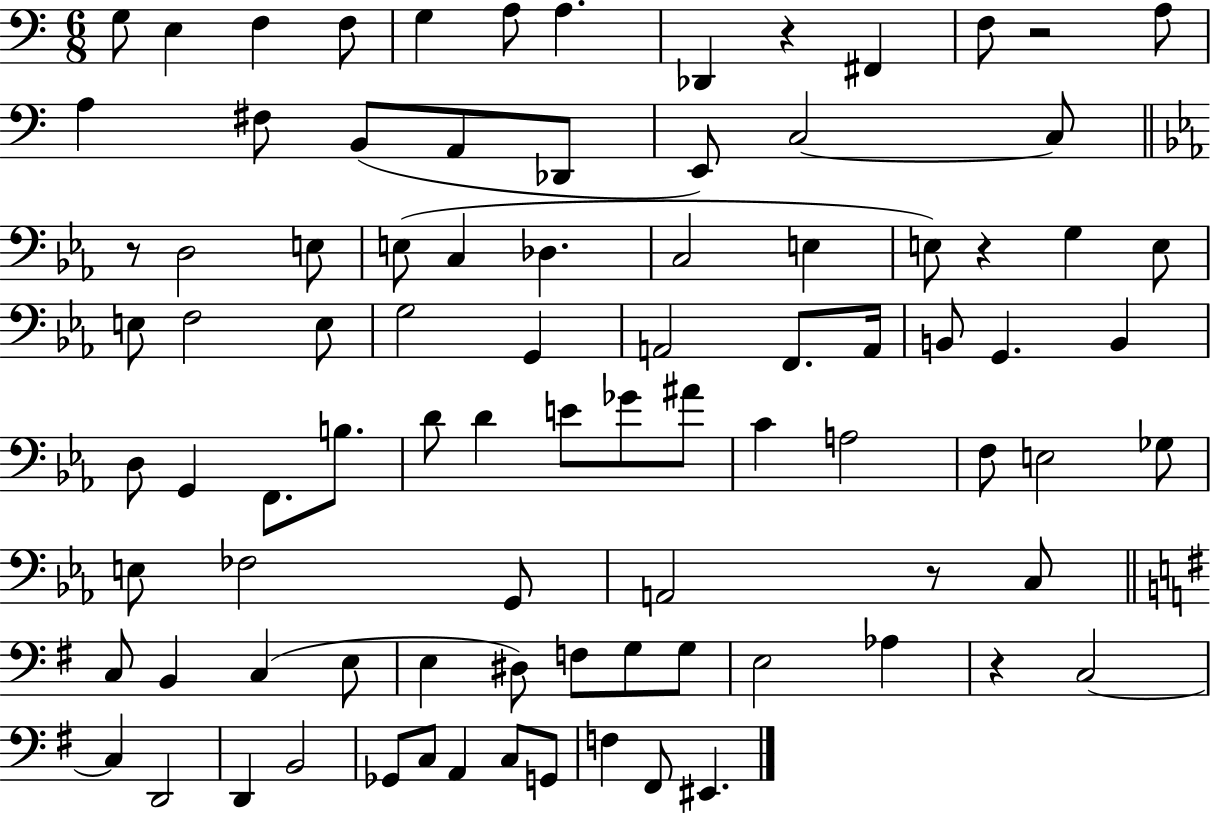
G3/e E3/q F3/q F3/e G3/q A3/e A3/q. Db2/q R/q F#2/q F3/e R/h A3/e A3/q F#3/e B2/e A2/e Db2/e E2/e C3/h C3/e R/e D3/h E3/e E3/e C3/q Db3/q. C3/h E3/q E3/e R/q G3/q E3/e E3/e F3/h E3/e G3/h G2/q A2/h F2/e. A2/s B2/e G2/q. B2/q D3/e G2/q F2/e. B3/e. D4/e D4/q E4/e Gb4/e A#4/e C4/q A3/h F3/e E3/h Gb3/e E3/e Fb3/h G2/e A2/h R/e C3/e C3/e B2/q C3/q E3/e E3/q D#3/e F3/e G3/e G3/e E3/h Ab3/q R/q C3/h C3/q D2/h D2/q B2/h Gb2/e C3/e A2/q C3/e G2/e F3/q F#2/e E#2/q.